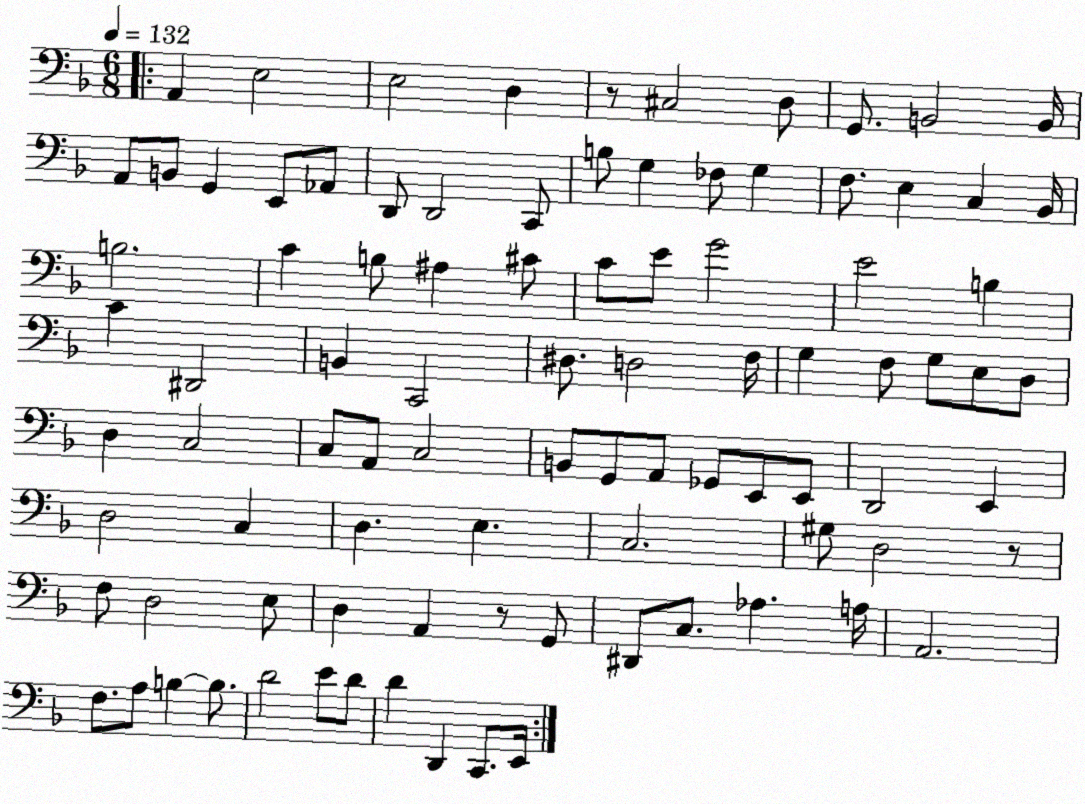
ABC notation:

X:1
T:
M:6/8
L:1/8
Q:1/4=132
K:F clef=bass
|: A,,2 E,4 | E,4 D,2 | z ^C,4 D, | G,,3/2 =B,,4 =B,,/2 |
A,, =B,, G,,2 E,, _A,, | D,, D,,4 C,, | =B, G,2 _F, G,2 | F,3/2 E,2 C,2 B,,/2 |
=B,6 | C2 =B, ^A,2 ^C | C E G4 | E4 =B,2 |
C2 ^D,,4 | =B,,2 C,,4 | ^D,3/2 =D,4 F,/2 | G,2 F, G, E, D, |
D,2 C,4 | C, A,, C,4 | =B,, G,, A,, _G,, E,, E,, | D,,4 E,,2 |
D,4 C,2 | D,3 E,3 | C,6 | ^G, D,4 z |
F, D,4 E, | D,2 A,,2 z G,, | ^D,, C,3/2 _A,3 =A,/2 | A,,6 |
F,3/2 A, =B,2- =B,3/2 | D4 E D | D2 D,,2 C,,3/2 E,,/2 :|